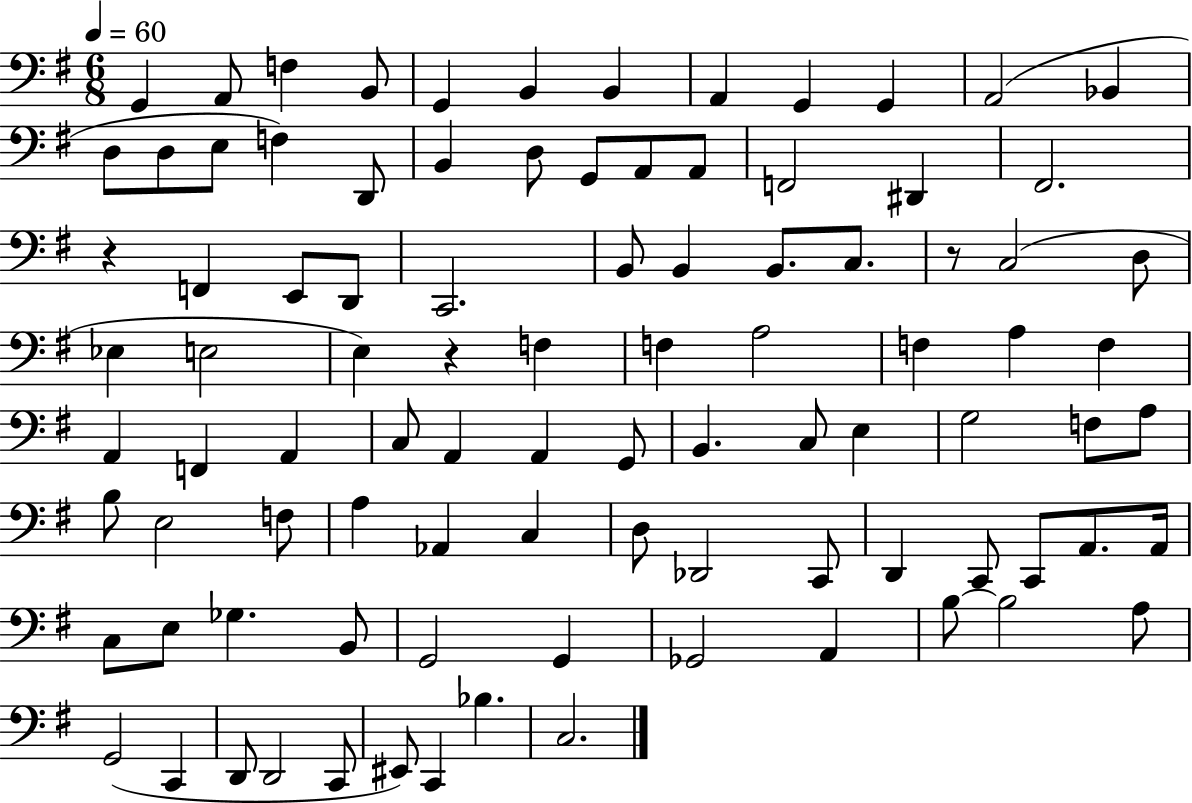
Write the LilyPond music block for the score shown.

{
  \clef bass
  \numericTimeSignature
  \time 6/8
  \key g \major
  \tempo 4 = 60
  g,4 a,8 f4 b,8 | g,4 b,4 b,4 | a,4 g,4 g,4 | a,2( bes,4 | \break d8 d8 e8 f4) d,8 | b,4 d8 g,8 a,8 a,8 | f,2 dis,4 | fis,2. | \break r4 f,4 e,8 d,8 | c,2. | b,8 b,4 b,8. c8. | r8 c2( d8 | \break ees4 e2 | e4) r4 f4 | f4 a2 | f4 a4 f4 | \break a,4 f,4 a,4 | c8 a,4 a,4 g,8 | b,4. c8 e4 | g2 f8 a8 | \break b8 e2 f8 | a4 aes,4 c4 | d8 des,2 c,8 | d,4 c,8 c,8 a,8. a,16 | \break c8 e8 ges4. b,8 | g,2 g,4 | ges,2 a,4 | b8~ b2 a8 | \break g,2( c,4 | d,8 d,2 c,8 | eis,8) c,4 bes4. | c2. | \break \bar "|."
}